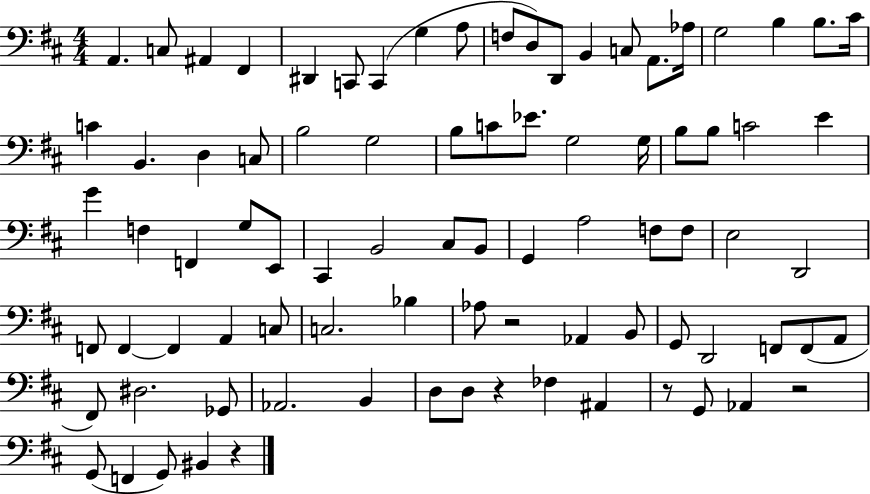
{
  \clef bass
  \numericTimeSignature
  \time 4/4
  \key d \major
  a,4. c8 ais,4 fis,4 | dis,4 c,8 c,4( g4 a8 | f8 d8) d,8 b,4 c8 a,8. aes16 | g2 b4 b8. cis'16 | \break c'4 b,4. d4 c8 | b2 g2 | b8 c'8 ees'8. g2 g16 | b8 b8 c'2 e'4 | \break g'4 f4 f,4 g8 e,8 | cis,4 b,2 cis8 b,8 | g,4 a2 f8 f8 | e2 d,2 | \break f,8 f,4~ f,4 a,4 c8 | c2. bes4 | aes8 r2 aes,4 b,8 | g,8 d,2 f,8 f,8( a,8 | \break fis,8) dis2. ges,8 | aes,2. b,4 | d8 d8 r4 fes4 ais,4 | r8 g,8 aes,4 r2 | \break g,8( f,4 g,8) bis,4 r4 | \bar "|."
}